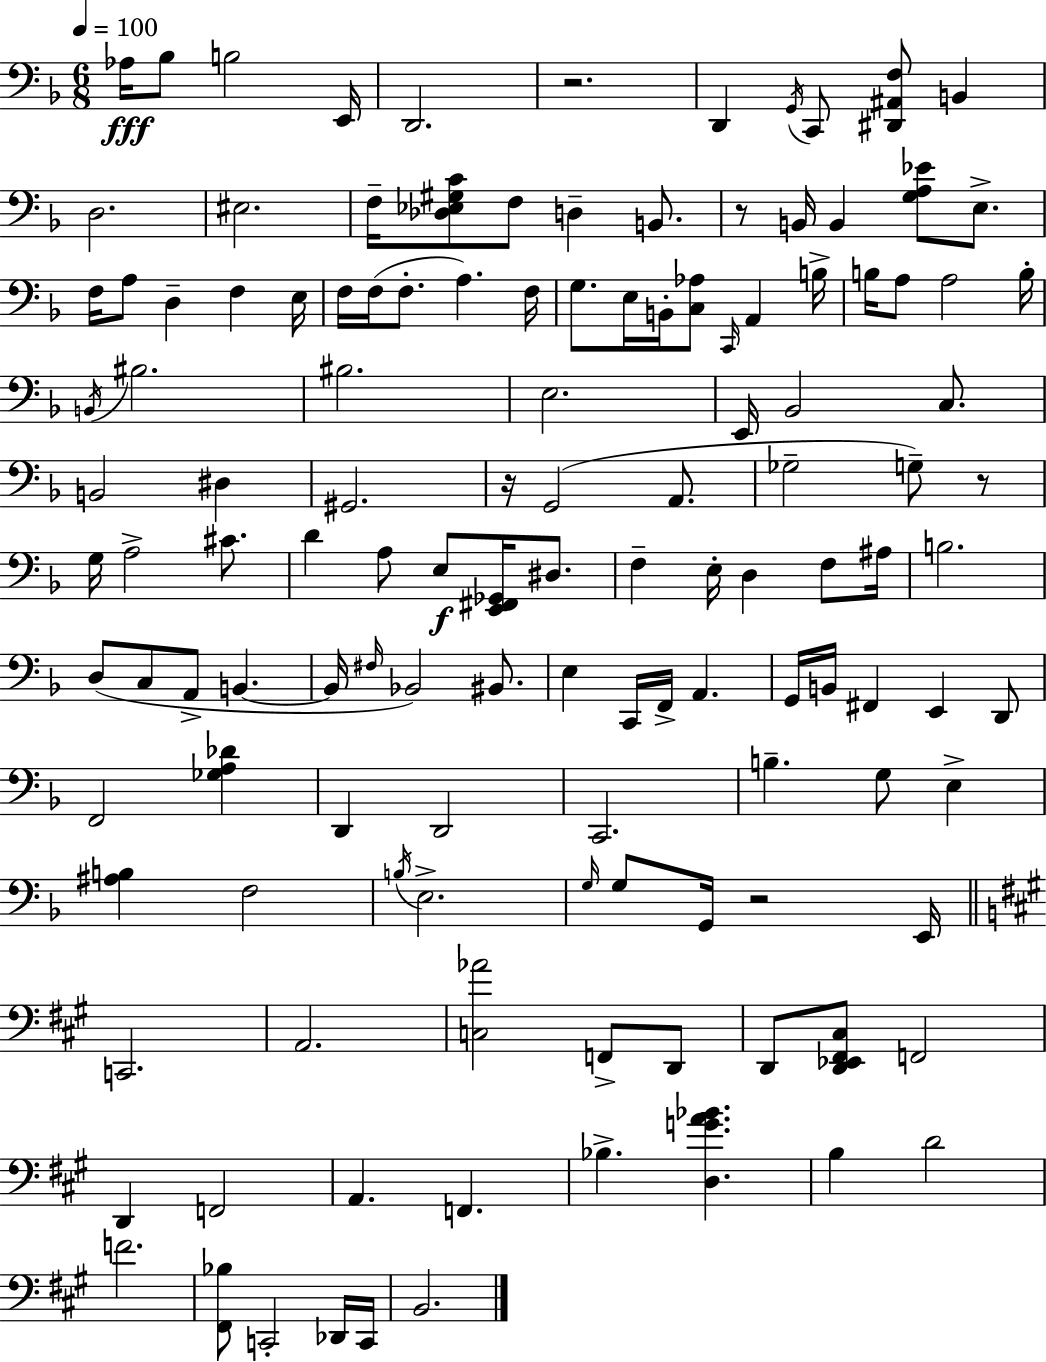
{
  \clef bass
  \numericTimeSignature
  \time 6/8
  \key f \major
  \tempo 4 = 100
  aes16\fff bes8 b2 e,16 | d,2. | r2. | d,4 \acciaccatura { g,16 } c,8 <dis, ais, f>8 b,4 | \break d2. | eis2. | f16-- <des ees gis c'>8 f8 d4-- b,8. | r8 b,16 b,4 <g a ees'>8 e8.-> | \break f16 a8 d4-- f4 e16 | f16 f16( f8.-. a4.) f16 | g8. e16 b,16-. <c aes>8 \grace { c,16 } a,4 b16-> | b16 a8 a2 b16-. | \break \acciaccatura { b,16 } bis2. | bis2. | e2. | e,16 bes,2 c8. | \break b,2 dis4 | gis,2. | r16 g,2( a,8. | ges2-- g8--) r8 | \break g16 a2-> cis'8. | d'4 a8 e8\f <e, fis, ges,>16 dis8. | f4-- e16-. d4 f8 ais16 | b2. | \break d8( c8 a,8-> b,4.~ | b,16 \grace { fis16 }) bes,2 bis,8. | e4 c,16 f,16-> a,4. | g,16 b,16 fis,4 e,4 d,8 | \break f,2 <ges a des'>4 | d,4 d,2 | c,2. | b4.-- g8 e4-> | \break <ais b>4 f2 | \acciaccatura { b16 } e2.-> | \grace { g16 } g8 g,16 r2 e,16 | \bar "||" \break \key a \major c,2. | a,2. | <c aes'>2 f,8-> d,8 | d,8 <d, ees, fis, cis>8 f,2 | \break d,4 f,2 | a,4. f,4. | bes4.-> <d g' a' bes'>4. | b4 d'2 | \break f'2. | <fis, bes>8 c,2-. des,16 c,16 | b,2. | \bar "|."
}